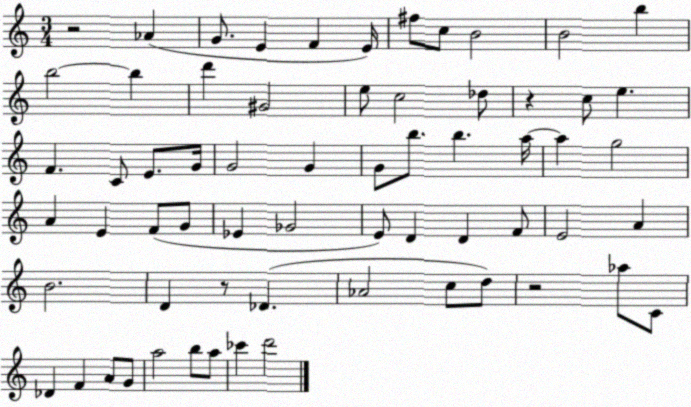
X:1
T:
M:3/4
L:1/8
K:C
z4 (_A2 | G3/2 E2 F2 E/2) | ^f c B4 | B4 b2 |
b4- b2 | d'2 ^G4 | e c4 _d | z2 c e3 |
F3 C E3/2 G/2 | G4 G2 | G b3/2 b3 a/2- | a2 g4 |
A2 E2 (F G | _E2 _G4 | E) D2 D2 F | E4 A2 |
B6 | D2 z (_D3 | _A4 c d) | z4 _a C |
_D2 F2 A G | a4 b a | _c'2 d'4 |]